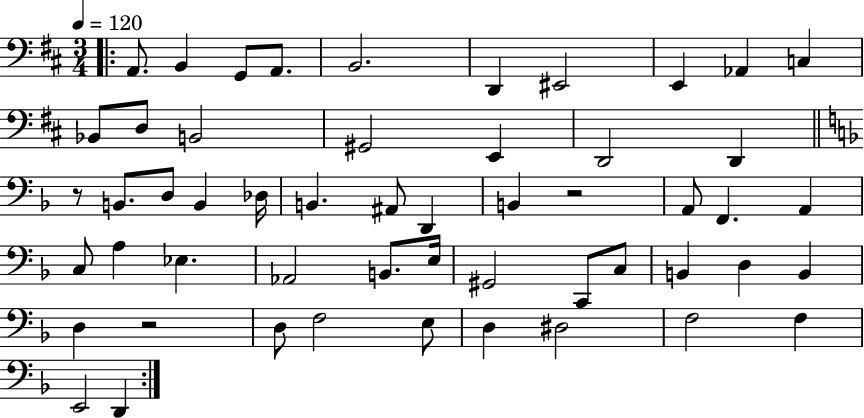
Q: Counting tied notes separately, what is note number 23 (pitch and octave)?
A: A#2